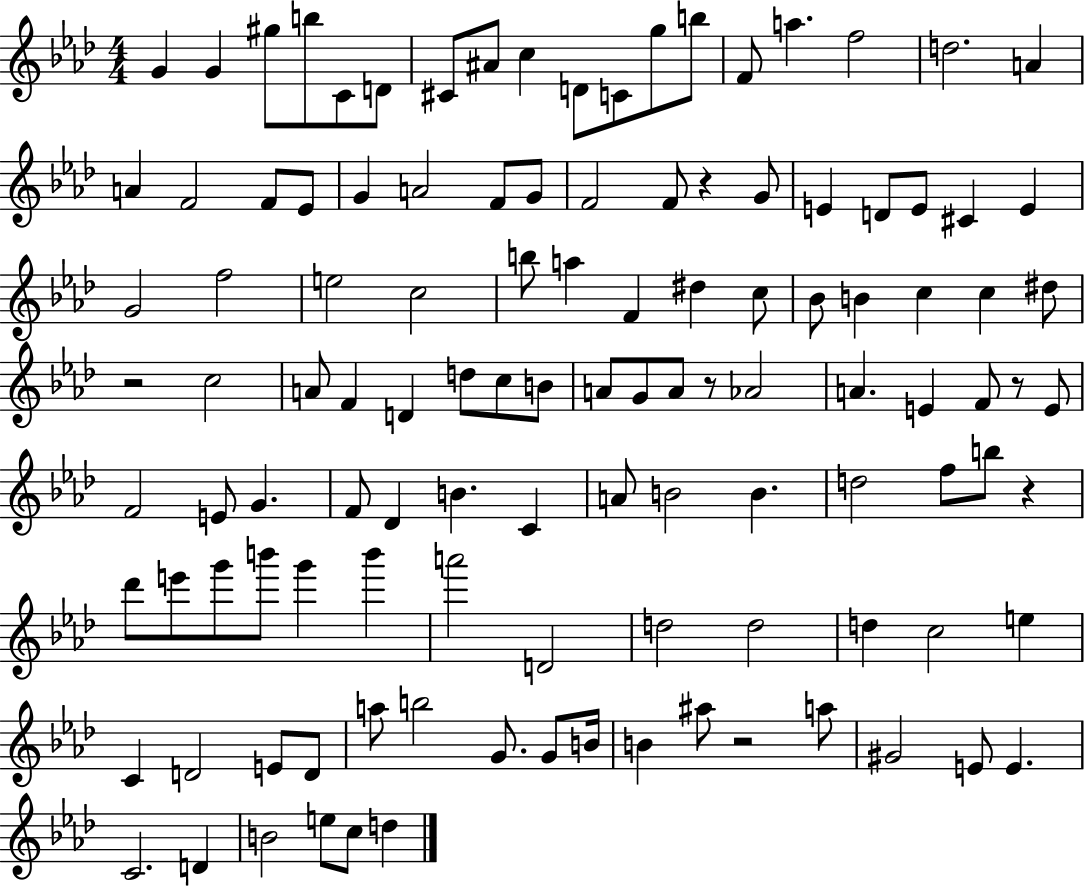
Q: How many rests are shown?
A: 6